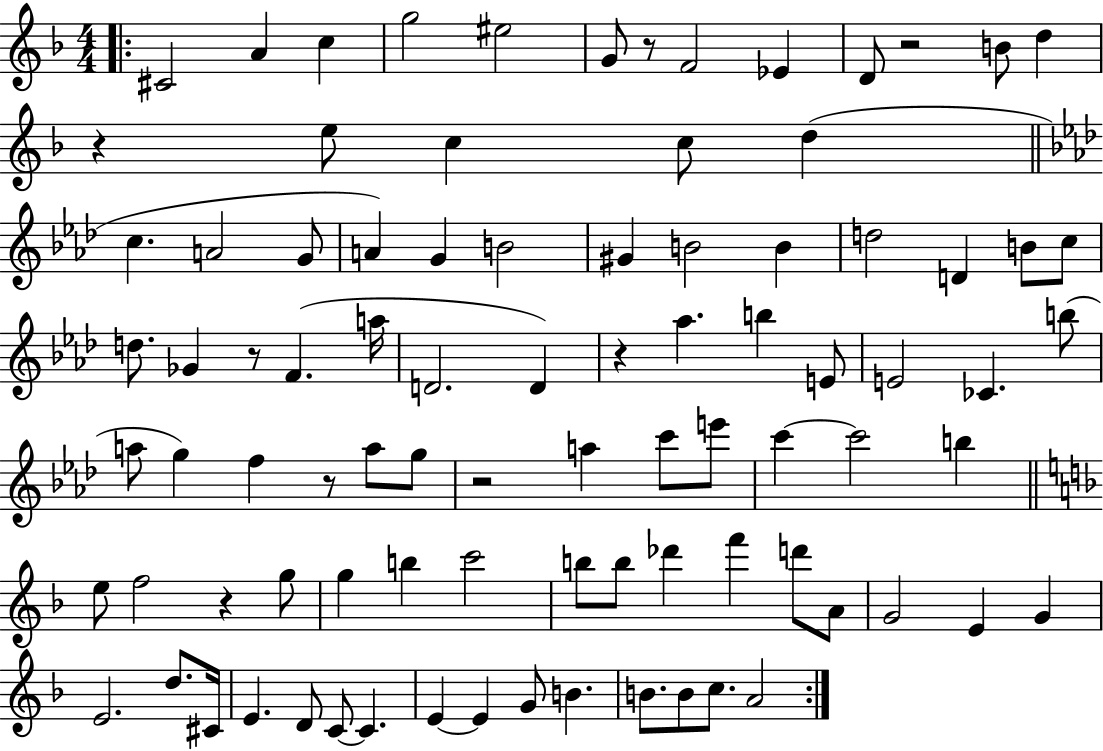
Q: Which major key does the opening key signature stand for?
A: F major